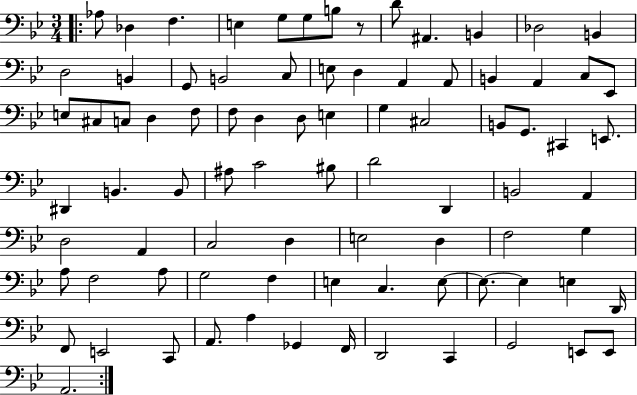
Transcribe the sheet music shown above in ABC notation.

X:1
T:
M:3/4
L:1/8
K:Bb clef=bass
|: _A, _D,2 F,3 | =E,2 G, G, =B, z | D ^A,,3 =B,,2 | _D,4 =B,,2 |
D,4 =B,,2 | G,, =B,,4 C, | =E, D,2 A,,2 A,, | =B,,2 A,,2 C, E,, |
=E, ^C, =C, D,2 F, | F, D,2 D, =E,2 | G,2 ^C,4 | =B,, G,,3/2 ^C,,2 =E,,3/2 |
^D,,2 =B,,3 =B,, | ^A, C4 ^B, | D4 D,,2 | =B,,4 A,,2 |
D,4 A,,2 | C,4 D,2 | =E,4 D,2 | F,4 G,2 |
A, F,4 A, | G,4 F,2 | =E,2 C,3 =E,- | =E,3/2- =E,2 =E,2 D,,/2 |
F,, =E,,4 C,, | A,,3/2 A,2 _G,,2 F,,/2 | D,,4 C,,2 | G,,4 =E,, =E,, |
A,,6 :|